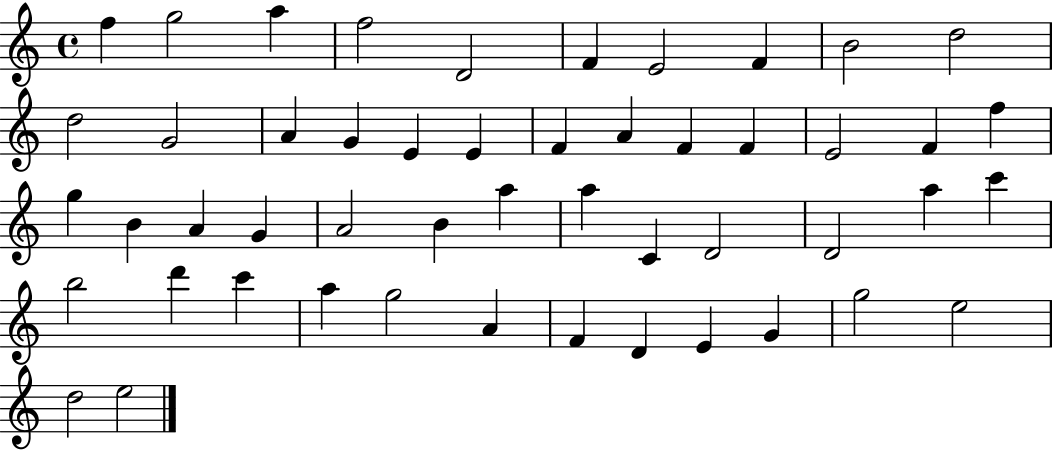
{
  \clef treble
  \time 4/4
  \defaultTimeSignature
  \key c \major
  f''4 g''2 a''4 | f''2 d'2 | f'4 e'2 f'4 | b'2 d''2 | \break d''2 g'2 | a'4 g'4 e'4 e'4 | f'4 a'4 f'4 f'4 | e'2 f'4 f''4 | \break g''4 b'4 a'4 g'4 | a'2 b'4 a''4 | a''4 c'4 d'2 | d'2 a''4 c'''4 | \break b''2 d'''4 c'''4 | a''4 g''2 a'4 | f'4 d'4 e'4 g'4 | g''2 e''2 | \break d''2 e''2 | \bar "|."
}